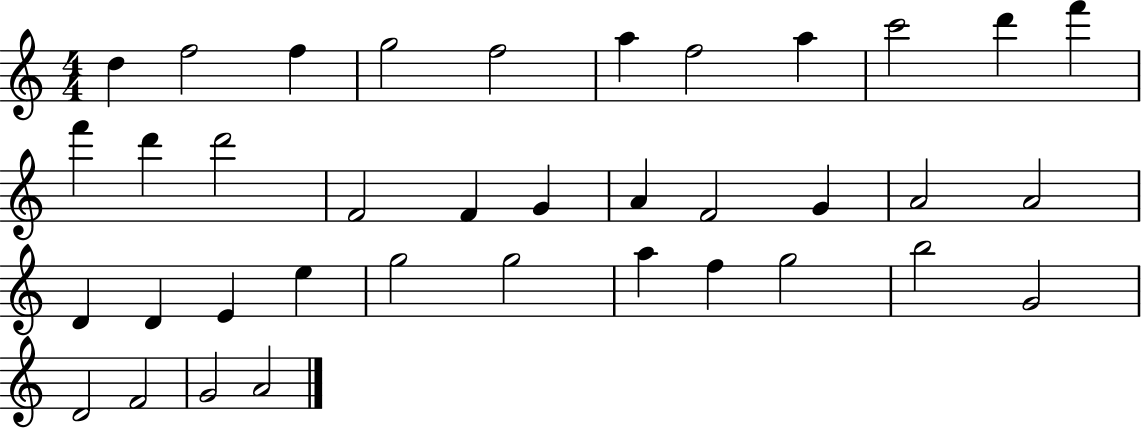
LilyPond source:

{
  \clef treble
  \numericTimeSignature
  \time 4/4
  \key c \major
  d''4 f''2 f''4 | g''2 f''2 | a''4 f''2 a''4 | c'''2 d'''4 f'''4 | \break f'''4 d'''4 d'''2 | f'2 f'4 g'4 | a'4 f'2 g'4 | a'2 a'2 | \break d'4 d'4 e'4 e''4 | g''2 g''2 | a''4 f''4 g''2 | b''2 g'2 | \break d'2 f'2 | g'2 a'2 | \bar "|."
}